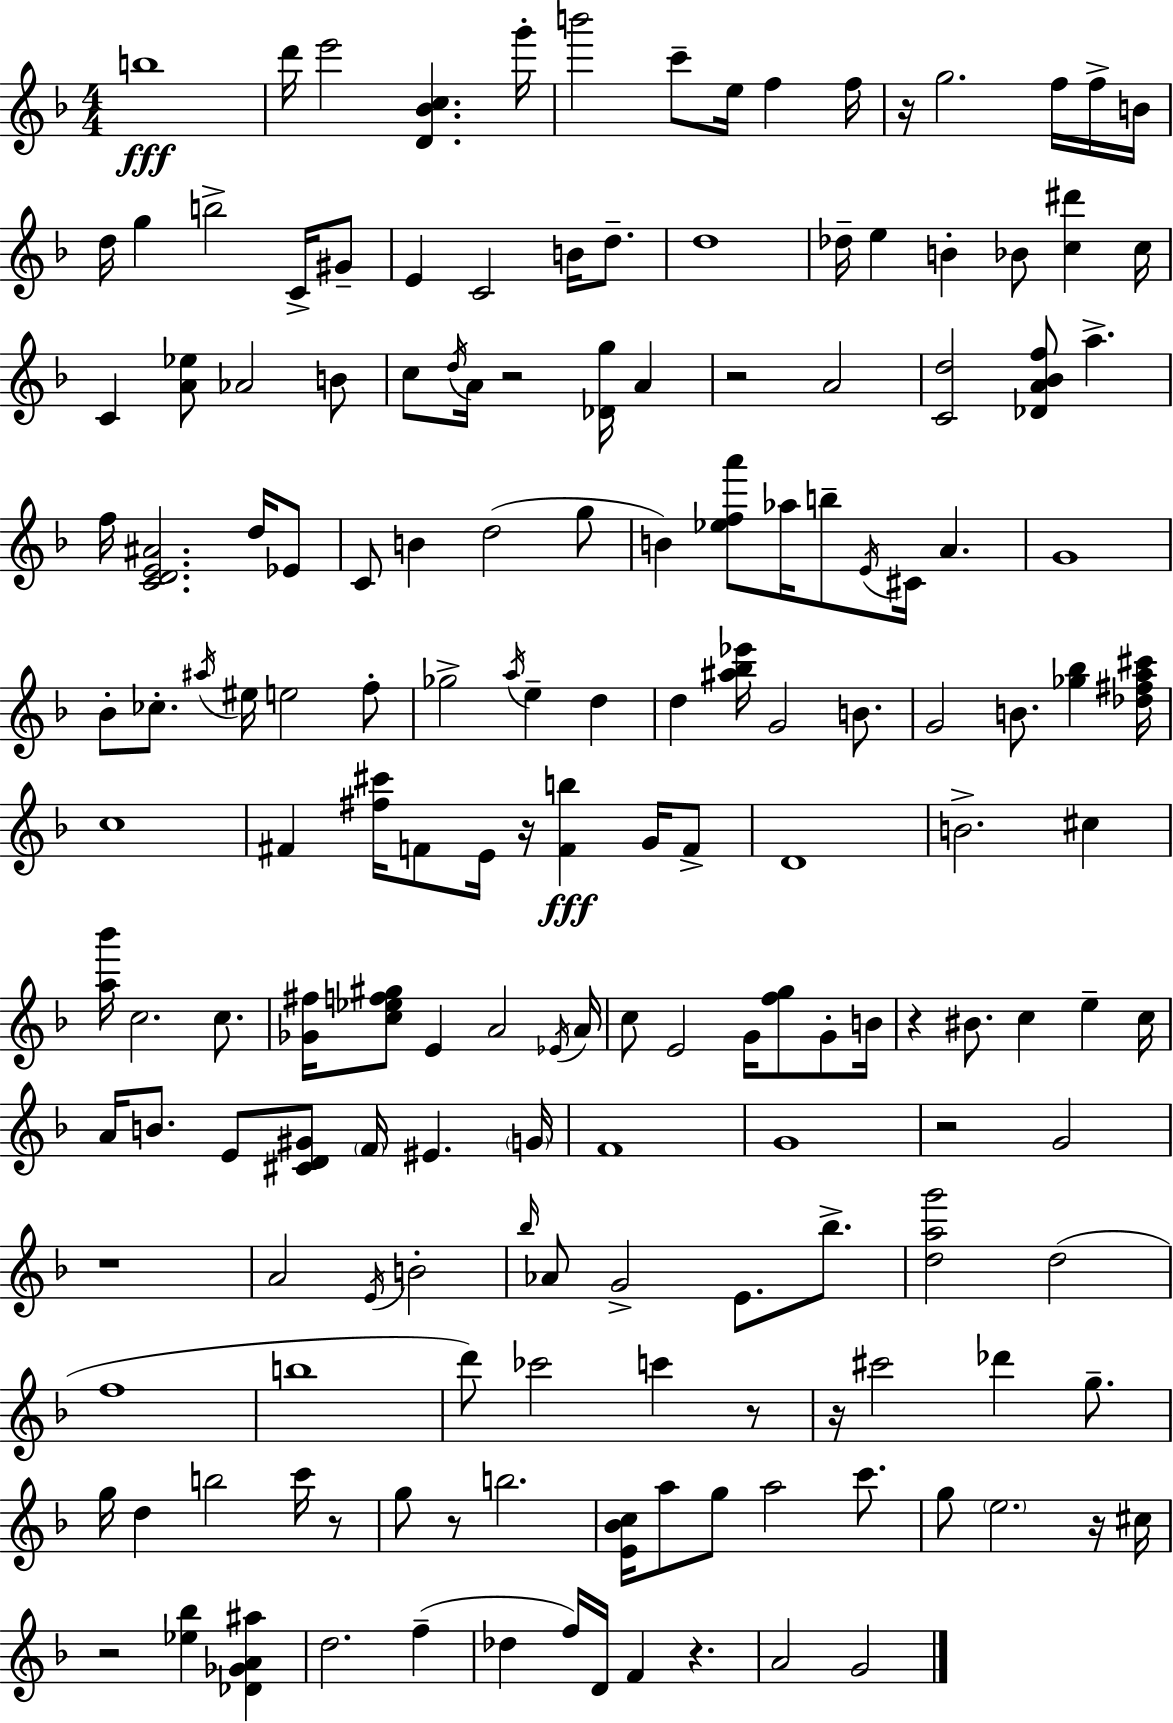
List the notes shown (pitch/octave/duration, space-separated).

B5/w D6/s E6/h [D4,Bb4,C5]/q. G6/s B6/h C6/e E5/s F5/q F5/s R/s G5/h. F5/s F5/s B4/s D5/s G5/q B5/h C4/s G#4/e E4/q C4/h B4/s D5/e. D5/w Db5/s E5/q B4/q Bb4/e [C5,D#6]/q C5/s C4/q [A4,Eb5]/e Ab4/h B4/e C5/e {D5/s} A4/s R/h [Db4,G5]/s A4/q R/h A4/h [C4,D5]/h [Db4,A4,Bb4,F5]/e A5/q. F5/s [C4,D4,E4,A#4]/h. D5/s Eb4/e C4/e B4/q D5/h G5/e B4/q [Eb5,F5,A6]/e Ab5/s B5/e {E4/s} C#4/s A4/q. G4/w Bb4/e Cb5/e. {A#5/s} E#5/s E5/h F5/e Gb5/h {A5/s} E5/q D5/q D5/q [A#5,Bb5,Eb6]/s G4/h B4/e. G4/h B4/e. [Gb5,Bb5]/q [Db5,F#5,A5,C#6]/s C5/w F#4/q [F#5,C#6]/s F4/e E4/s R/s [F4,B5]/q G4/s F4/e D4/w B4/h. C#5/q [A5,Bb6]/s C5/h. C5/e. [Gb4,F#5]/s [C5,Eb5,F5,G#5]/e E4/q A4/h {Eb4/s} A4/s C5/e E4/h G4/s [F5,G5]/e G4/e B4/s R/q B#4/e. C5/q E5/q C5/s A4/s B4/e. E4/e [C#4,D4,G#4]/e F4/s E#4/q. G4/s F4/w G4/w R/h G4/h R/w A4/h {E4/s} B4/h {Bb5/s} Ab4/e G4/h E4/e. Bb5/e. [D5,A5,G6]/h D5/h F5/w B5/w D6/e Cb6/h C6/q R/e R/s C#6/h Db6/q G5/e. G5/s D5/q B5/h C6/s R/e G5/e R/e B5/h. [E4,Bb4,C5]/s A5/e G5/e A5/h C6/e. G5/e E5/h. R/s C#5/s R/h [Eb5,Bb5]/q [Db4,Gb4,A4,A#5]/q D5/h. F5/q Db5/q F5/s D4/s F4/q R/q. A4/h G4/h